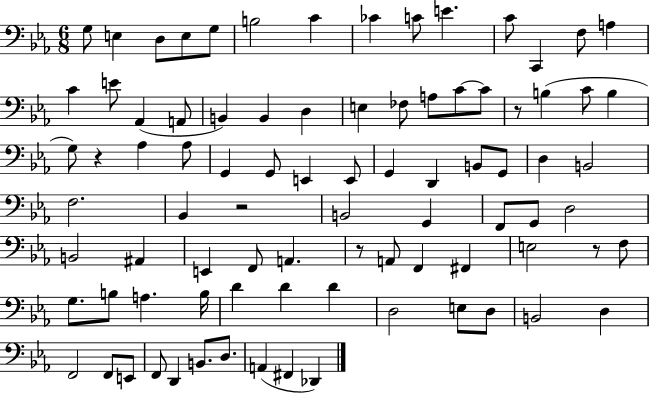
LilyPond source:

{
  \clef bass
  \numericTimeSignature
  \time 6/8
  \key ees \major
  g8 e4 d8 e8 g8 | b2 c'4 | ces'4 c'8 e'4. | c'8 c,4 f8 a4 | \break c'4 e'8 aes,4( a,8 | b,4) b,4 d4 | e4 fes8 a8 c'8~ c'8 | r8 b4( c'8 b4 | \break g8) r4 aes4 aes8 | g,4 g,8 e,4 e,8 | g,4 d,4 b,8 g,8 | d4 b,2 | \break f2. | bes,4 r2 | b,2 g,4 | f,8 g,8 d2 | \break b,2 ais,4 | e,4 f,8 a,4. | r8 a,8 f,4 fis,4 | e2 r8 f8 | \break g8. b8 a4. b16 | d'4 d'4 d'4 | d2 e8 d8 | b,2 d4 | \break f,2 f,8 e,8 | f,8 d,4 b,8. d8. | a,4( fis,4 des,4) | \bar "|."
}